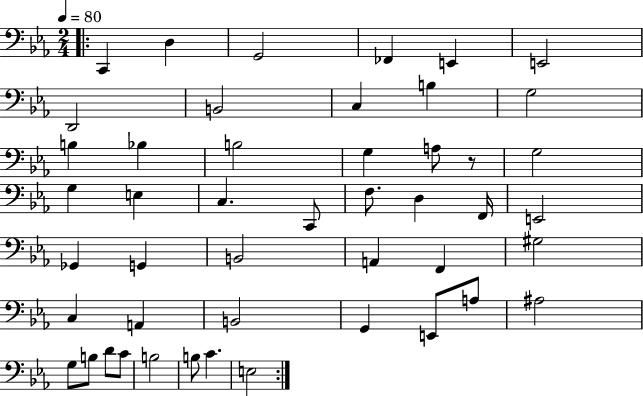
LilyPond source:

{
  \clef bass
  \numericTimeSignature
  \time 2/4
  \key ees \major
  \tempo 4 = 80
  \repeat volta 2 { \bar ".|:" c,4 d4 | g,2 | fes,4 e,4 | e,2 | \break d,2 | b,2 | c4 b4 | g2 | \break b4 bes4 | b2 | g4 a8 r8 | g2 | \break g4 e4 | c4. c,8 | f8. d4 f,16 | e,2 | \break ges,4 g,4 | b,2 | a,4 f,4 | gis2 | \break c4 a,4 | b,2 | g,4 e,8 a8 | ais2 | \break g8 b8 d'8 c'8 | b2 | b8 c'4. | e2 | \break }
}